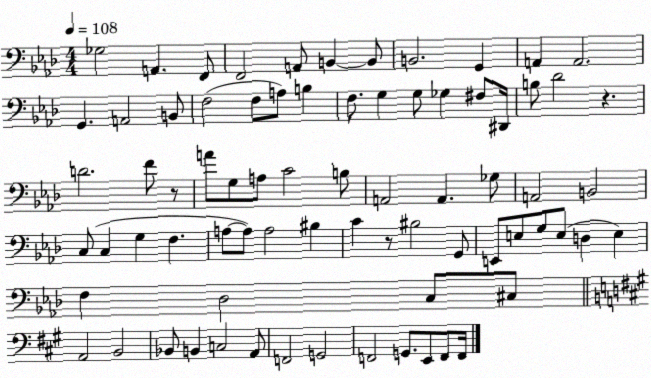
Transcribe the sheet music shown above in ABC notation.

X:1
T:
M:4/4
L:1/8
Q:1/4=108
K:Ab clef=bass
_G,4 =A,,3 F,, | F,,4 =A,, =B,,2- =B,, | =B,,6 G,,2 | =A,,2 =A,,6 |
G,,3 =A,,4 =B,, | (F,4 F, =A,) =B,2 | F,3/2 G,2 G, _G,2 ^F, ^D,,/2 | =B, D4 z3 |
=D6 F z | =A G, =A, C4 =B, | =A,,4 =A,,3 _G, | =A,,4 =B,,4 |
(C, C,2 G,2 F,3 | =A,- =A,) =A,4 ^B,2 | C2 z ^B,4 G,, | =E,, =E, G, (=E, =D,2 =E,2) |
F,2 D,4 C, ^C, ||
K:A clef=bass
A,,4 B,,4 | _B,, =B,,2 =C,4 A,, | =F,,4 =G,,4 | =F,,4 =G,,3/2 E,, =F,, =F,,/2 |]